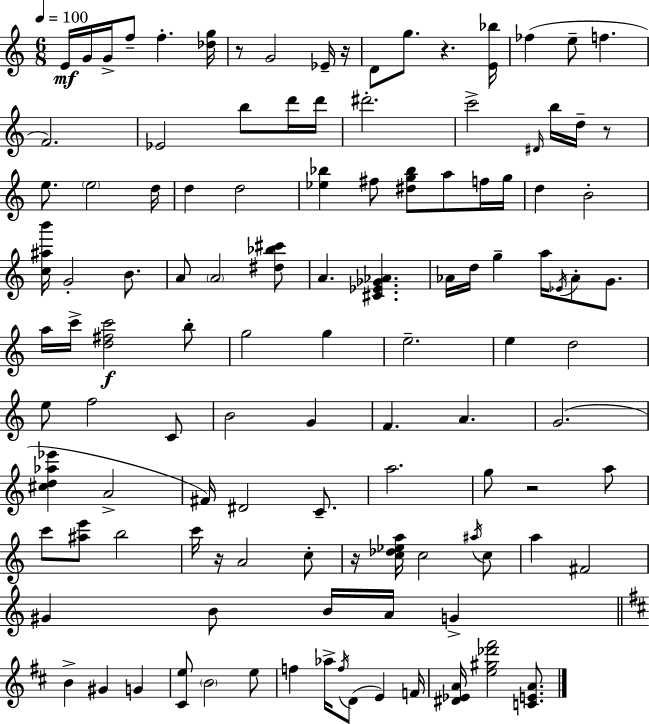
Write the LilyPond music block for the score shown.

{
  \clef treble
  \numericTimeSignature
  \time 6/8
  \key a \minor
  \tempo 4 = 100
  e'16\mf g'16 g'16-> f''8-- f''4.-. <des'' g''>16 | r8 g'2 ees'16-- r16 | d'8 g''8. r4. <e' bes''>16 | fes''4( e''8-- f''4. | \break f'2.) | ees'2 b''8 d'''16 d'''16 | dis'''2.-. | c'''2-> \grace { dis'16 } b''16 d''16-- r8 | \break e''8. \parenthesize e''2 d''16 | d''4 d''2 | <ees'' bes''>4 fis''8 <dis'' g'' bes''>8 a''8 f''16 g''16 | d''4 b'2-. | \break <c'' ais'' b'''>16 g'2-. b'8. | a'8 \parenthesize a'2 <dis'' bes'' cis'''>8 | a'4. <cis' ees' ges' aes'>4. | aes'16 d''16 g''4-- a''16 \acciaccatura { ees'16 } aes'8-. g'8. | \break a''16 c'''16-> <d'' fis'' c'''>2\f b''8-. | g''2 g''4 | e''2.-- | e''4 d''2 | \break e''8 f''2 c'8 | b'2 g'4 | f'4. a'4. | g'2.( | \break <cis'' d'' aes'' ees'''>4 a'2-> | fis'16) dis'2 c'8.-- | a''2. | g''8 r2 a''8 | \break c'''8 <ais'' e'''>8 b''2 | c'''16 r16 a'2 c''8-. | r16 <c'' des'' ees'' a''>16 c''2 \acciaccatura { ais''16 } c''8 | a''4 fis'2 | \break gis'4 b'8 b'16 a'16 g'4-> | \bar "||" \break \key b \minor b'4-> gis'4 g'4 | <cis' e''>8 \parenthesize b'2 e''8 | f''4 aes''16-> \acciaccatura { f''16 }( d'8 e'4) f'16 | <dis' ees' a'>16 <e'' gis'' des''' fis'''>2 <c' e' a'>8. | \break \bar "|."
}